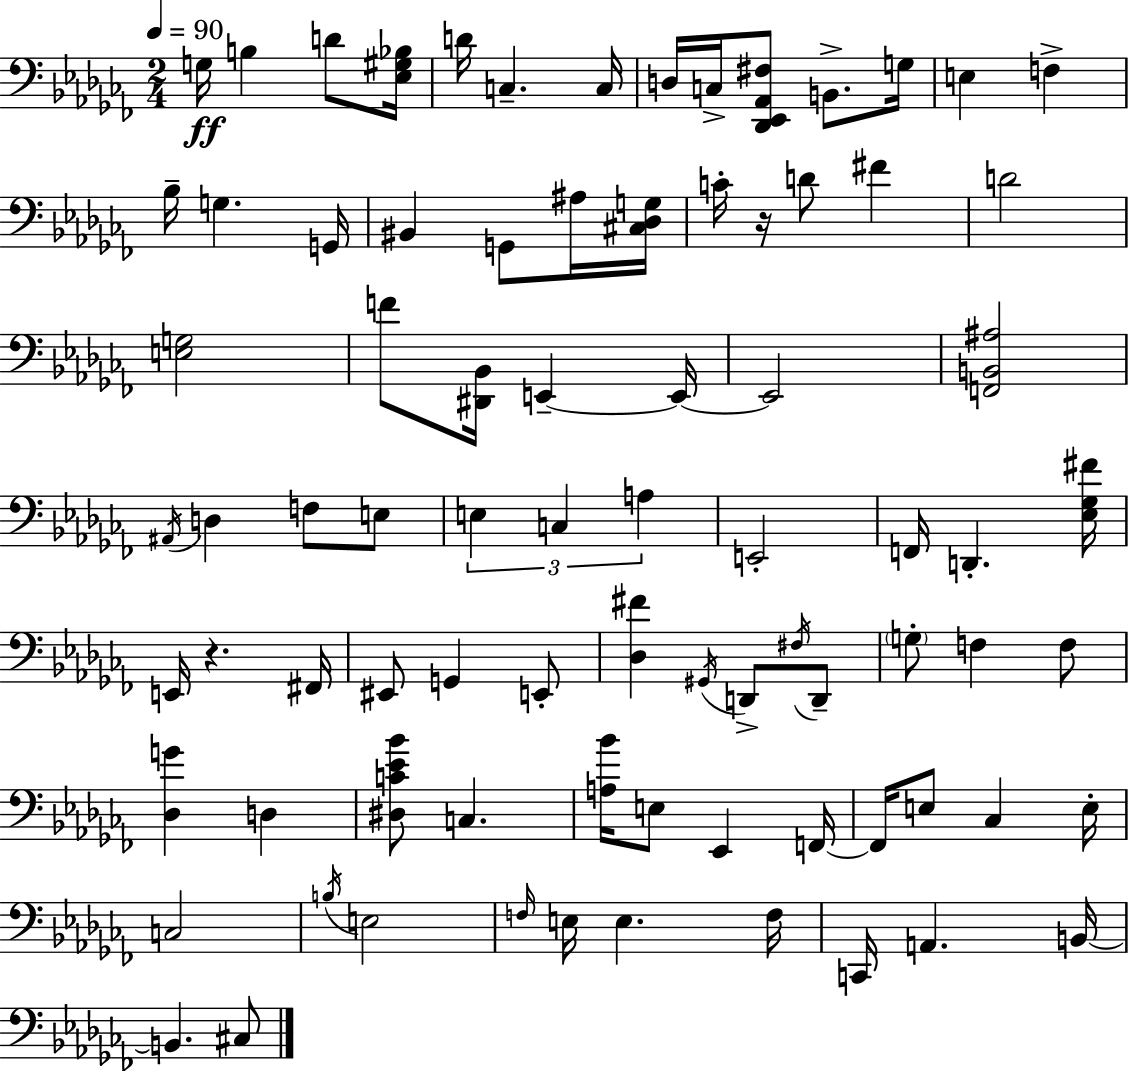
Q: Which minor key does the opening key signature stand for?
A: Ab minor